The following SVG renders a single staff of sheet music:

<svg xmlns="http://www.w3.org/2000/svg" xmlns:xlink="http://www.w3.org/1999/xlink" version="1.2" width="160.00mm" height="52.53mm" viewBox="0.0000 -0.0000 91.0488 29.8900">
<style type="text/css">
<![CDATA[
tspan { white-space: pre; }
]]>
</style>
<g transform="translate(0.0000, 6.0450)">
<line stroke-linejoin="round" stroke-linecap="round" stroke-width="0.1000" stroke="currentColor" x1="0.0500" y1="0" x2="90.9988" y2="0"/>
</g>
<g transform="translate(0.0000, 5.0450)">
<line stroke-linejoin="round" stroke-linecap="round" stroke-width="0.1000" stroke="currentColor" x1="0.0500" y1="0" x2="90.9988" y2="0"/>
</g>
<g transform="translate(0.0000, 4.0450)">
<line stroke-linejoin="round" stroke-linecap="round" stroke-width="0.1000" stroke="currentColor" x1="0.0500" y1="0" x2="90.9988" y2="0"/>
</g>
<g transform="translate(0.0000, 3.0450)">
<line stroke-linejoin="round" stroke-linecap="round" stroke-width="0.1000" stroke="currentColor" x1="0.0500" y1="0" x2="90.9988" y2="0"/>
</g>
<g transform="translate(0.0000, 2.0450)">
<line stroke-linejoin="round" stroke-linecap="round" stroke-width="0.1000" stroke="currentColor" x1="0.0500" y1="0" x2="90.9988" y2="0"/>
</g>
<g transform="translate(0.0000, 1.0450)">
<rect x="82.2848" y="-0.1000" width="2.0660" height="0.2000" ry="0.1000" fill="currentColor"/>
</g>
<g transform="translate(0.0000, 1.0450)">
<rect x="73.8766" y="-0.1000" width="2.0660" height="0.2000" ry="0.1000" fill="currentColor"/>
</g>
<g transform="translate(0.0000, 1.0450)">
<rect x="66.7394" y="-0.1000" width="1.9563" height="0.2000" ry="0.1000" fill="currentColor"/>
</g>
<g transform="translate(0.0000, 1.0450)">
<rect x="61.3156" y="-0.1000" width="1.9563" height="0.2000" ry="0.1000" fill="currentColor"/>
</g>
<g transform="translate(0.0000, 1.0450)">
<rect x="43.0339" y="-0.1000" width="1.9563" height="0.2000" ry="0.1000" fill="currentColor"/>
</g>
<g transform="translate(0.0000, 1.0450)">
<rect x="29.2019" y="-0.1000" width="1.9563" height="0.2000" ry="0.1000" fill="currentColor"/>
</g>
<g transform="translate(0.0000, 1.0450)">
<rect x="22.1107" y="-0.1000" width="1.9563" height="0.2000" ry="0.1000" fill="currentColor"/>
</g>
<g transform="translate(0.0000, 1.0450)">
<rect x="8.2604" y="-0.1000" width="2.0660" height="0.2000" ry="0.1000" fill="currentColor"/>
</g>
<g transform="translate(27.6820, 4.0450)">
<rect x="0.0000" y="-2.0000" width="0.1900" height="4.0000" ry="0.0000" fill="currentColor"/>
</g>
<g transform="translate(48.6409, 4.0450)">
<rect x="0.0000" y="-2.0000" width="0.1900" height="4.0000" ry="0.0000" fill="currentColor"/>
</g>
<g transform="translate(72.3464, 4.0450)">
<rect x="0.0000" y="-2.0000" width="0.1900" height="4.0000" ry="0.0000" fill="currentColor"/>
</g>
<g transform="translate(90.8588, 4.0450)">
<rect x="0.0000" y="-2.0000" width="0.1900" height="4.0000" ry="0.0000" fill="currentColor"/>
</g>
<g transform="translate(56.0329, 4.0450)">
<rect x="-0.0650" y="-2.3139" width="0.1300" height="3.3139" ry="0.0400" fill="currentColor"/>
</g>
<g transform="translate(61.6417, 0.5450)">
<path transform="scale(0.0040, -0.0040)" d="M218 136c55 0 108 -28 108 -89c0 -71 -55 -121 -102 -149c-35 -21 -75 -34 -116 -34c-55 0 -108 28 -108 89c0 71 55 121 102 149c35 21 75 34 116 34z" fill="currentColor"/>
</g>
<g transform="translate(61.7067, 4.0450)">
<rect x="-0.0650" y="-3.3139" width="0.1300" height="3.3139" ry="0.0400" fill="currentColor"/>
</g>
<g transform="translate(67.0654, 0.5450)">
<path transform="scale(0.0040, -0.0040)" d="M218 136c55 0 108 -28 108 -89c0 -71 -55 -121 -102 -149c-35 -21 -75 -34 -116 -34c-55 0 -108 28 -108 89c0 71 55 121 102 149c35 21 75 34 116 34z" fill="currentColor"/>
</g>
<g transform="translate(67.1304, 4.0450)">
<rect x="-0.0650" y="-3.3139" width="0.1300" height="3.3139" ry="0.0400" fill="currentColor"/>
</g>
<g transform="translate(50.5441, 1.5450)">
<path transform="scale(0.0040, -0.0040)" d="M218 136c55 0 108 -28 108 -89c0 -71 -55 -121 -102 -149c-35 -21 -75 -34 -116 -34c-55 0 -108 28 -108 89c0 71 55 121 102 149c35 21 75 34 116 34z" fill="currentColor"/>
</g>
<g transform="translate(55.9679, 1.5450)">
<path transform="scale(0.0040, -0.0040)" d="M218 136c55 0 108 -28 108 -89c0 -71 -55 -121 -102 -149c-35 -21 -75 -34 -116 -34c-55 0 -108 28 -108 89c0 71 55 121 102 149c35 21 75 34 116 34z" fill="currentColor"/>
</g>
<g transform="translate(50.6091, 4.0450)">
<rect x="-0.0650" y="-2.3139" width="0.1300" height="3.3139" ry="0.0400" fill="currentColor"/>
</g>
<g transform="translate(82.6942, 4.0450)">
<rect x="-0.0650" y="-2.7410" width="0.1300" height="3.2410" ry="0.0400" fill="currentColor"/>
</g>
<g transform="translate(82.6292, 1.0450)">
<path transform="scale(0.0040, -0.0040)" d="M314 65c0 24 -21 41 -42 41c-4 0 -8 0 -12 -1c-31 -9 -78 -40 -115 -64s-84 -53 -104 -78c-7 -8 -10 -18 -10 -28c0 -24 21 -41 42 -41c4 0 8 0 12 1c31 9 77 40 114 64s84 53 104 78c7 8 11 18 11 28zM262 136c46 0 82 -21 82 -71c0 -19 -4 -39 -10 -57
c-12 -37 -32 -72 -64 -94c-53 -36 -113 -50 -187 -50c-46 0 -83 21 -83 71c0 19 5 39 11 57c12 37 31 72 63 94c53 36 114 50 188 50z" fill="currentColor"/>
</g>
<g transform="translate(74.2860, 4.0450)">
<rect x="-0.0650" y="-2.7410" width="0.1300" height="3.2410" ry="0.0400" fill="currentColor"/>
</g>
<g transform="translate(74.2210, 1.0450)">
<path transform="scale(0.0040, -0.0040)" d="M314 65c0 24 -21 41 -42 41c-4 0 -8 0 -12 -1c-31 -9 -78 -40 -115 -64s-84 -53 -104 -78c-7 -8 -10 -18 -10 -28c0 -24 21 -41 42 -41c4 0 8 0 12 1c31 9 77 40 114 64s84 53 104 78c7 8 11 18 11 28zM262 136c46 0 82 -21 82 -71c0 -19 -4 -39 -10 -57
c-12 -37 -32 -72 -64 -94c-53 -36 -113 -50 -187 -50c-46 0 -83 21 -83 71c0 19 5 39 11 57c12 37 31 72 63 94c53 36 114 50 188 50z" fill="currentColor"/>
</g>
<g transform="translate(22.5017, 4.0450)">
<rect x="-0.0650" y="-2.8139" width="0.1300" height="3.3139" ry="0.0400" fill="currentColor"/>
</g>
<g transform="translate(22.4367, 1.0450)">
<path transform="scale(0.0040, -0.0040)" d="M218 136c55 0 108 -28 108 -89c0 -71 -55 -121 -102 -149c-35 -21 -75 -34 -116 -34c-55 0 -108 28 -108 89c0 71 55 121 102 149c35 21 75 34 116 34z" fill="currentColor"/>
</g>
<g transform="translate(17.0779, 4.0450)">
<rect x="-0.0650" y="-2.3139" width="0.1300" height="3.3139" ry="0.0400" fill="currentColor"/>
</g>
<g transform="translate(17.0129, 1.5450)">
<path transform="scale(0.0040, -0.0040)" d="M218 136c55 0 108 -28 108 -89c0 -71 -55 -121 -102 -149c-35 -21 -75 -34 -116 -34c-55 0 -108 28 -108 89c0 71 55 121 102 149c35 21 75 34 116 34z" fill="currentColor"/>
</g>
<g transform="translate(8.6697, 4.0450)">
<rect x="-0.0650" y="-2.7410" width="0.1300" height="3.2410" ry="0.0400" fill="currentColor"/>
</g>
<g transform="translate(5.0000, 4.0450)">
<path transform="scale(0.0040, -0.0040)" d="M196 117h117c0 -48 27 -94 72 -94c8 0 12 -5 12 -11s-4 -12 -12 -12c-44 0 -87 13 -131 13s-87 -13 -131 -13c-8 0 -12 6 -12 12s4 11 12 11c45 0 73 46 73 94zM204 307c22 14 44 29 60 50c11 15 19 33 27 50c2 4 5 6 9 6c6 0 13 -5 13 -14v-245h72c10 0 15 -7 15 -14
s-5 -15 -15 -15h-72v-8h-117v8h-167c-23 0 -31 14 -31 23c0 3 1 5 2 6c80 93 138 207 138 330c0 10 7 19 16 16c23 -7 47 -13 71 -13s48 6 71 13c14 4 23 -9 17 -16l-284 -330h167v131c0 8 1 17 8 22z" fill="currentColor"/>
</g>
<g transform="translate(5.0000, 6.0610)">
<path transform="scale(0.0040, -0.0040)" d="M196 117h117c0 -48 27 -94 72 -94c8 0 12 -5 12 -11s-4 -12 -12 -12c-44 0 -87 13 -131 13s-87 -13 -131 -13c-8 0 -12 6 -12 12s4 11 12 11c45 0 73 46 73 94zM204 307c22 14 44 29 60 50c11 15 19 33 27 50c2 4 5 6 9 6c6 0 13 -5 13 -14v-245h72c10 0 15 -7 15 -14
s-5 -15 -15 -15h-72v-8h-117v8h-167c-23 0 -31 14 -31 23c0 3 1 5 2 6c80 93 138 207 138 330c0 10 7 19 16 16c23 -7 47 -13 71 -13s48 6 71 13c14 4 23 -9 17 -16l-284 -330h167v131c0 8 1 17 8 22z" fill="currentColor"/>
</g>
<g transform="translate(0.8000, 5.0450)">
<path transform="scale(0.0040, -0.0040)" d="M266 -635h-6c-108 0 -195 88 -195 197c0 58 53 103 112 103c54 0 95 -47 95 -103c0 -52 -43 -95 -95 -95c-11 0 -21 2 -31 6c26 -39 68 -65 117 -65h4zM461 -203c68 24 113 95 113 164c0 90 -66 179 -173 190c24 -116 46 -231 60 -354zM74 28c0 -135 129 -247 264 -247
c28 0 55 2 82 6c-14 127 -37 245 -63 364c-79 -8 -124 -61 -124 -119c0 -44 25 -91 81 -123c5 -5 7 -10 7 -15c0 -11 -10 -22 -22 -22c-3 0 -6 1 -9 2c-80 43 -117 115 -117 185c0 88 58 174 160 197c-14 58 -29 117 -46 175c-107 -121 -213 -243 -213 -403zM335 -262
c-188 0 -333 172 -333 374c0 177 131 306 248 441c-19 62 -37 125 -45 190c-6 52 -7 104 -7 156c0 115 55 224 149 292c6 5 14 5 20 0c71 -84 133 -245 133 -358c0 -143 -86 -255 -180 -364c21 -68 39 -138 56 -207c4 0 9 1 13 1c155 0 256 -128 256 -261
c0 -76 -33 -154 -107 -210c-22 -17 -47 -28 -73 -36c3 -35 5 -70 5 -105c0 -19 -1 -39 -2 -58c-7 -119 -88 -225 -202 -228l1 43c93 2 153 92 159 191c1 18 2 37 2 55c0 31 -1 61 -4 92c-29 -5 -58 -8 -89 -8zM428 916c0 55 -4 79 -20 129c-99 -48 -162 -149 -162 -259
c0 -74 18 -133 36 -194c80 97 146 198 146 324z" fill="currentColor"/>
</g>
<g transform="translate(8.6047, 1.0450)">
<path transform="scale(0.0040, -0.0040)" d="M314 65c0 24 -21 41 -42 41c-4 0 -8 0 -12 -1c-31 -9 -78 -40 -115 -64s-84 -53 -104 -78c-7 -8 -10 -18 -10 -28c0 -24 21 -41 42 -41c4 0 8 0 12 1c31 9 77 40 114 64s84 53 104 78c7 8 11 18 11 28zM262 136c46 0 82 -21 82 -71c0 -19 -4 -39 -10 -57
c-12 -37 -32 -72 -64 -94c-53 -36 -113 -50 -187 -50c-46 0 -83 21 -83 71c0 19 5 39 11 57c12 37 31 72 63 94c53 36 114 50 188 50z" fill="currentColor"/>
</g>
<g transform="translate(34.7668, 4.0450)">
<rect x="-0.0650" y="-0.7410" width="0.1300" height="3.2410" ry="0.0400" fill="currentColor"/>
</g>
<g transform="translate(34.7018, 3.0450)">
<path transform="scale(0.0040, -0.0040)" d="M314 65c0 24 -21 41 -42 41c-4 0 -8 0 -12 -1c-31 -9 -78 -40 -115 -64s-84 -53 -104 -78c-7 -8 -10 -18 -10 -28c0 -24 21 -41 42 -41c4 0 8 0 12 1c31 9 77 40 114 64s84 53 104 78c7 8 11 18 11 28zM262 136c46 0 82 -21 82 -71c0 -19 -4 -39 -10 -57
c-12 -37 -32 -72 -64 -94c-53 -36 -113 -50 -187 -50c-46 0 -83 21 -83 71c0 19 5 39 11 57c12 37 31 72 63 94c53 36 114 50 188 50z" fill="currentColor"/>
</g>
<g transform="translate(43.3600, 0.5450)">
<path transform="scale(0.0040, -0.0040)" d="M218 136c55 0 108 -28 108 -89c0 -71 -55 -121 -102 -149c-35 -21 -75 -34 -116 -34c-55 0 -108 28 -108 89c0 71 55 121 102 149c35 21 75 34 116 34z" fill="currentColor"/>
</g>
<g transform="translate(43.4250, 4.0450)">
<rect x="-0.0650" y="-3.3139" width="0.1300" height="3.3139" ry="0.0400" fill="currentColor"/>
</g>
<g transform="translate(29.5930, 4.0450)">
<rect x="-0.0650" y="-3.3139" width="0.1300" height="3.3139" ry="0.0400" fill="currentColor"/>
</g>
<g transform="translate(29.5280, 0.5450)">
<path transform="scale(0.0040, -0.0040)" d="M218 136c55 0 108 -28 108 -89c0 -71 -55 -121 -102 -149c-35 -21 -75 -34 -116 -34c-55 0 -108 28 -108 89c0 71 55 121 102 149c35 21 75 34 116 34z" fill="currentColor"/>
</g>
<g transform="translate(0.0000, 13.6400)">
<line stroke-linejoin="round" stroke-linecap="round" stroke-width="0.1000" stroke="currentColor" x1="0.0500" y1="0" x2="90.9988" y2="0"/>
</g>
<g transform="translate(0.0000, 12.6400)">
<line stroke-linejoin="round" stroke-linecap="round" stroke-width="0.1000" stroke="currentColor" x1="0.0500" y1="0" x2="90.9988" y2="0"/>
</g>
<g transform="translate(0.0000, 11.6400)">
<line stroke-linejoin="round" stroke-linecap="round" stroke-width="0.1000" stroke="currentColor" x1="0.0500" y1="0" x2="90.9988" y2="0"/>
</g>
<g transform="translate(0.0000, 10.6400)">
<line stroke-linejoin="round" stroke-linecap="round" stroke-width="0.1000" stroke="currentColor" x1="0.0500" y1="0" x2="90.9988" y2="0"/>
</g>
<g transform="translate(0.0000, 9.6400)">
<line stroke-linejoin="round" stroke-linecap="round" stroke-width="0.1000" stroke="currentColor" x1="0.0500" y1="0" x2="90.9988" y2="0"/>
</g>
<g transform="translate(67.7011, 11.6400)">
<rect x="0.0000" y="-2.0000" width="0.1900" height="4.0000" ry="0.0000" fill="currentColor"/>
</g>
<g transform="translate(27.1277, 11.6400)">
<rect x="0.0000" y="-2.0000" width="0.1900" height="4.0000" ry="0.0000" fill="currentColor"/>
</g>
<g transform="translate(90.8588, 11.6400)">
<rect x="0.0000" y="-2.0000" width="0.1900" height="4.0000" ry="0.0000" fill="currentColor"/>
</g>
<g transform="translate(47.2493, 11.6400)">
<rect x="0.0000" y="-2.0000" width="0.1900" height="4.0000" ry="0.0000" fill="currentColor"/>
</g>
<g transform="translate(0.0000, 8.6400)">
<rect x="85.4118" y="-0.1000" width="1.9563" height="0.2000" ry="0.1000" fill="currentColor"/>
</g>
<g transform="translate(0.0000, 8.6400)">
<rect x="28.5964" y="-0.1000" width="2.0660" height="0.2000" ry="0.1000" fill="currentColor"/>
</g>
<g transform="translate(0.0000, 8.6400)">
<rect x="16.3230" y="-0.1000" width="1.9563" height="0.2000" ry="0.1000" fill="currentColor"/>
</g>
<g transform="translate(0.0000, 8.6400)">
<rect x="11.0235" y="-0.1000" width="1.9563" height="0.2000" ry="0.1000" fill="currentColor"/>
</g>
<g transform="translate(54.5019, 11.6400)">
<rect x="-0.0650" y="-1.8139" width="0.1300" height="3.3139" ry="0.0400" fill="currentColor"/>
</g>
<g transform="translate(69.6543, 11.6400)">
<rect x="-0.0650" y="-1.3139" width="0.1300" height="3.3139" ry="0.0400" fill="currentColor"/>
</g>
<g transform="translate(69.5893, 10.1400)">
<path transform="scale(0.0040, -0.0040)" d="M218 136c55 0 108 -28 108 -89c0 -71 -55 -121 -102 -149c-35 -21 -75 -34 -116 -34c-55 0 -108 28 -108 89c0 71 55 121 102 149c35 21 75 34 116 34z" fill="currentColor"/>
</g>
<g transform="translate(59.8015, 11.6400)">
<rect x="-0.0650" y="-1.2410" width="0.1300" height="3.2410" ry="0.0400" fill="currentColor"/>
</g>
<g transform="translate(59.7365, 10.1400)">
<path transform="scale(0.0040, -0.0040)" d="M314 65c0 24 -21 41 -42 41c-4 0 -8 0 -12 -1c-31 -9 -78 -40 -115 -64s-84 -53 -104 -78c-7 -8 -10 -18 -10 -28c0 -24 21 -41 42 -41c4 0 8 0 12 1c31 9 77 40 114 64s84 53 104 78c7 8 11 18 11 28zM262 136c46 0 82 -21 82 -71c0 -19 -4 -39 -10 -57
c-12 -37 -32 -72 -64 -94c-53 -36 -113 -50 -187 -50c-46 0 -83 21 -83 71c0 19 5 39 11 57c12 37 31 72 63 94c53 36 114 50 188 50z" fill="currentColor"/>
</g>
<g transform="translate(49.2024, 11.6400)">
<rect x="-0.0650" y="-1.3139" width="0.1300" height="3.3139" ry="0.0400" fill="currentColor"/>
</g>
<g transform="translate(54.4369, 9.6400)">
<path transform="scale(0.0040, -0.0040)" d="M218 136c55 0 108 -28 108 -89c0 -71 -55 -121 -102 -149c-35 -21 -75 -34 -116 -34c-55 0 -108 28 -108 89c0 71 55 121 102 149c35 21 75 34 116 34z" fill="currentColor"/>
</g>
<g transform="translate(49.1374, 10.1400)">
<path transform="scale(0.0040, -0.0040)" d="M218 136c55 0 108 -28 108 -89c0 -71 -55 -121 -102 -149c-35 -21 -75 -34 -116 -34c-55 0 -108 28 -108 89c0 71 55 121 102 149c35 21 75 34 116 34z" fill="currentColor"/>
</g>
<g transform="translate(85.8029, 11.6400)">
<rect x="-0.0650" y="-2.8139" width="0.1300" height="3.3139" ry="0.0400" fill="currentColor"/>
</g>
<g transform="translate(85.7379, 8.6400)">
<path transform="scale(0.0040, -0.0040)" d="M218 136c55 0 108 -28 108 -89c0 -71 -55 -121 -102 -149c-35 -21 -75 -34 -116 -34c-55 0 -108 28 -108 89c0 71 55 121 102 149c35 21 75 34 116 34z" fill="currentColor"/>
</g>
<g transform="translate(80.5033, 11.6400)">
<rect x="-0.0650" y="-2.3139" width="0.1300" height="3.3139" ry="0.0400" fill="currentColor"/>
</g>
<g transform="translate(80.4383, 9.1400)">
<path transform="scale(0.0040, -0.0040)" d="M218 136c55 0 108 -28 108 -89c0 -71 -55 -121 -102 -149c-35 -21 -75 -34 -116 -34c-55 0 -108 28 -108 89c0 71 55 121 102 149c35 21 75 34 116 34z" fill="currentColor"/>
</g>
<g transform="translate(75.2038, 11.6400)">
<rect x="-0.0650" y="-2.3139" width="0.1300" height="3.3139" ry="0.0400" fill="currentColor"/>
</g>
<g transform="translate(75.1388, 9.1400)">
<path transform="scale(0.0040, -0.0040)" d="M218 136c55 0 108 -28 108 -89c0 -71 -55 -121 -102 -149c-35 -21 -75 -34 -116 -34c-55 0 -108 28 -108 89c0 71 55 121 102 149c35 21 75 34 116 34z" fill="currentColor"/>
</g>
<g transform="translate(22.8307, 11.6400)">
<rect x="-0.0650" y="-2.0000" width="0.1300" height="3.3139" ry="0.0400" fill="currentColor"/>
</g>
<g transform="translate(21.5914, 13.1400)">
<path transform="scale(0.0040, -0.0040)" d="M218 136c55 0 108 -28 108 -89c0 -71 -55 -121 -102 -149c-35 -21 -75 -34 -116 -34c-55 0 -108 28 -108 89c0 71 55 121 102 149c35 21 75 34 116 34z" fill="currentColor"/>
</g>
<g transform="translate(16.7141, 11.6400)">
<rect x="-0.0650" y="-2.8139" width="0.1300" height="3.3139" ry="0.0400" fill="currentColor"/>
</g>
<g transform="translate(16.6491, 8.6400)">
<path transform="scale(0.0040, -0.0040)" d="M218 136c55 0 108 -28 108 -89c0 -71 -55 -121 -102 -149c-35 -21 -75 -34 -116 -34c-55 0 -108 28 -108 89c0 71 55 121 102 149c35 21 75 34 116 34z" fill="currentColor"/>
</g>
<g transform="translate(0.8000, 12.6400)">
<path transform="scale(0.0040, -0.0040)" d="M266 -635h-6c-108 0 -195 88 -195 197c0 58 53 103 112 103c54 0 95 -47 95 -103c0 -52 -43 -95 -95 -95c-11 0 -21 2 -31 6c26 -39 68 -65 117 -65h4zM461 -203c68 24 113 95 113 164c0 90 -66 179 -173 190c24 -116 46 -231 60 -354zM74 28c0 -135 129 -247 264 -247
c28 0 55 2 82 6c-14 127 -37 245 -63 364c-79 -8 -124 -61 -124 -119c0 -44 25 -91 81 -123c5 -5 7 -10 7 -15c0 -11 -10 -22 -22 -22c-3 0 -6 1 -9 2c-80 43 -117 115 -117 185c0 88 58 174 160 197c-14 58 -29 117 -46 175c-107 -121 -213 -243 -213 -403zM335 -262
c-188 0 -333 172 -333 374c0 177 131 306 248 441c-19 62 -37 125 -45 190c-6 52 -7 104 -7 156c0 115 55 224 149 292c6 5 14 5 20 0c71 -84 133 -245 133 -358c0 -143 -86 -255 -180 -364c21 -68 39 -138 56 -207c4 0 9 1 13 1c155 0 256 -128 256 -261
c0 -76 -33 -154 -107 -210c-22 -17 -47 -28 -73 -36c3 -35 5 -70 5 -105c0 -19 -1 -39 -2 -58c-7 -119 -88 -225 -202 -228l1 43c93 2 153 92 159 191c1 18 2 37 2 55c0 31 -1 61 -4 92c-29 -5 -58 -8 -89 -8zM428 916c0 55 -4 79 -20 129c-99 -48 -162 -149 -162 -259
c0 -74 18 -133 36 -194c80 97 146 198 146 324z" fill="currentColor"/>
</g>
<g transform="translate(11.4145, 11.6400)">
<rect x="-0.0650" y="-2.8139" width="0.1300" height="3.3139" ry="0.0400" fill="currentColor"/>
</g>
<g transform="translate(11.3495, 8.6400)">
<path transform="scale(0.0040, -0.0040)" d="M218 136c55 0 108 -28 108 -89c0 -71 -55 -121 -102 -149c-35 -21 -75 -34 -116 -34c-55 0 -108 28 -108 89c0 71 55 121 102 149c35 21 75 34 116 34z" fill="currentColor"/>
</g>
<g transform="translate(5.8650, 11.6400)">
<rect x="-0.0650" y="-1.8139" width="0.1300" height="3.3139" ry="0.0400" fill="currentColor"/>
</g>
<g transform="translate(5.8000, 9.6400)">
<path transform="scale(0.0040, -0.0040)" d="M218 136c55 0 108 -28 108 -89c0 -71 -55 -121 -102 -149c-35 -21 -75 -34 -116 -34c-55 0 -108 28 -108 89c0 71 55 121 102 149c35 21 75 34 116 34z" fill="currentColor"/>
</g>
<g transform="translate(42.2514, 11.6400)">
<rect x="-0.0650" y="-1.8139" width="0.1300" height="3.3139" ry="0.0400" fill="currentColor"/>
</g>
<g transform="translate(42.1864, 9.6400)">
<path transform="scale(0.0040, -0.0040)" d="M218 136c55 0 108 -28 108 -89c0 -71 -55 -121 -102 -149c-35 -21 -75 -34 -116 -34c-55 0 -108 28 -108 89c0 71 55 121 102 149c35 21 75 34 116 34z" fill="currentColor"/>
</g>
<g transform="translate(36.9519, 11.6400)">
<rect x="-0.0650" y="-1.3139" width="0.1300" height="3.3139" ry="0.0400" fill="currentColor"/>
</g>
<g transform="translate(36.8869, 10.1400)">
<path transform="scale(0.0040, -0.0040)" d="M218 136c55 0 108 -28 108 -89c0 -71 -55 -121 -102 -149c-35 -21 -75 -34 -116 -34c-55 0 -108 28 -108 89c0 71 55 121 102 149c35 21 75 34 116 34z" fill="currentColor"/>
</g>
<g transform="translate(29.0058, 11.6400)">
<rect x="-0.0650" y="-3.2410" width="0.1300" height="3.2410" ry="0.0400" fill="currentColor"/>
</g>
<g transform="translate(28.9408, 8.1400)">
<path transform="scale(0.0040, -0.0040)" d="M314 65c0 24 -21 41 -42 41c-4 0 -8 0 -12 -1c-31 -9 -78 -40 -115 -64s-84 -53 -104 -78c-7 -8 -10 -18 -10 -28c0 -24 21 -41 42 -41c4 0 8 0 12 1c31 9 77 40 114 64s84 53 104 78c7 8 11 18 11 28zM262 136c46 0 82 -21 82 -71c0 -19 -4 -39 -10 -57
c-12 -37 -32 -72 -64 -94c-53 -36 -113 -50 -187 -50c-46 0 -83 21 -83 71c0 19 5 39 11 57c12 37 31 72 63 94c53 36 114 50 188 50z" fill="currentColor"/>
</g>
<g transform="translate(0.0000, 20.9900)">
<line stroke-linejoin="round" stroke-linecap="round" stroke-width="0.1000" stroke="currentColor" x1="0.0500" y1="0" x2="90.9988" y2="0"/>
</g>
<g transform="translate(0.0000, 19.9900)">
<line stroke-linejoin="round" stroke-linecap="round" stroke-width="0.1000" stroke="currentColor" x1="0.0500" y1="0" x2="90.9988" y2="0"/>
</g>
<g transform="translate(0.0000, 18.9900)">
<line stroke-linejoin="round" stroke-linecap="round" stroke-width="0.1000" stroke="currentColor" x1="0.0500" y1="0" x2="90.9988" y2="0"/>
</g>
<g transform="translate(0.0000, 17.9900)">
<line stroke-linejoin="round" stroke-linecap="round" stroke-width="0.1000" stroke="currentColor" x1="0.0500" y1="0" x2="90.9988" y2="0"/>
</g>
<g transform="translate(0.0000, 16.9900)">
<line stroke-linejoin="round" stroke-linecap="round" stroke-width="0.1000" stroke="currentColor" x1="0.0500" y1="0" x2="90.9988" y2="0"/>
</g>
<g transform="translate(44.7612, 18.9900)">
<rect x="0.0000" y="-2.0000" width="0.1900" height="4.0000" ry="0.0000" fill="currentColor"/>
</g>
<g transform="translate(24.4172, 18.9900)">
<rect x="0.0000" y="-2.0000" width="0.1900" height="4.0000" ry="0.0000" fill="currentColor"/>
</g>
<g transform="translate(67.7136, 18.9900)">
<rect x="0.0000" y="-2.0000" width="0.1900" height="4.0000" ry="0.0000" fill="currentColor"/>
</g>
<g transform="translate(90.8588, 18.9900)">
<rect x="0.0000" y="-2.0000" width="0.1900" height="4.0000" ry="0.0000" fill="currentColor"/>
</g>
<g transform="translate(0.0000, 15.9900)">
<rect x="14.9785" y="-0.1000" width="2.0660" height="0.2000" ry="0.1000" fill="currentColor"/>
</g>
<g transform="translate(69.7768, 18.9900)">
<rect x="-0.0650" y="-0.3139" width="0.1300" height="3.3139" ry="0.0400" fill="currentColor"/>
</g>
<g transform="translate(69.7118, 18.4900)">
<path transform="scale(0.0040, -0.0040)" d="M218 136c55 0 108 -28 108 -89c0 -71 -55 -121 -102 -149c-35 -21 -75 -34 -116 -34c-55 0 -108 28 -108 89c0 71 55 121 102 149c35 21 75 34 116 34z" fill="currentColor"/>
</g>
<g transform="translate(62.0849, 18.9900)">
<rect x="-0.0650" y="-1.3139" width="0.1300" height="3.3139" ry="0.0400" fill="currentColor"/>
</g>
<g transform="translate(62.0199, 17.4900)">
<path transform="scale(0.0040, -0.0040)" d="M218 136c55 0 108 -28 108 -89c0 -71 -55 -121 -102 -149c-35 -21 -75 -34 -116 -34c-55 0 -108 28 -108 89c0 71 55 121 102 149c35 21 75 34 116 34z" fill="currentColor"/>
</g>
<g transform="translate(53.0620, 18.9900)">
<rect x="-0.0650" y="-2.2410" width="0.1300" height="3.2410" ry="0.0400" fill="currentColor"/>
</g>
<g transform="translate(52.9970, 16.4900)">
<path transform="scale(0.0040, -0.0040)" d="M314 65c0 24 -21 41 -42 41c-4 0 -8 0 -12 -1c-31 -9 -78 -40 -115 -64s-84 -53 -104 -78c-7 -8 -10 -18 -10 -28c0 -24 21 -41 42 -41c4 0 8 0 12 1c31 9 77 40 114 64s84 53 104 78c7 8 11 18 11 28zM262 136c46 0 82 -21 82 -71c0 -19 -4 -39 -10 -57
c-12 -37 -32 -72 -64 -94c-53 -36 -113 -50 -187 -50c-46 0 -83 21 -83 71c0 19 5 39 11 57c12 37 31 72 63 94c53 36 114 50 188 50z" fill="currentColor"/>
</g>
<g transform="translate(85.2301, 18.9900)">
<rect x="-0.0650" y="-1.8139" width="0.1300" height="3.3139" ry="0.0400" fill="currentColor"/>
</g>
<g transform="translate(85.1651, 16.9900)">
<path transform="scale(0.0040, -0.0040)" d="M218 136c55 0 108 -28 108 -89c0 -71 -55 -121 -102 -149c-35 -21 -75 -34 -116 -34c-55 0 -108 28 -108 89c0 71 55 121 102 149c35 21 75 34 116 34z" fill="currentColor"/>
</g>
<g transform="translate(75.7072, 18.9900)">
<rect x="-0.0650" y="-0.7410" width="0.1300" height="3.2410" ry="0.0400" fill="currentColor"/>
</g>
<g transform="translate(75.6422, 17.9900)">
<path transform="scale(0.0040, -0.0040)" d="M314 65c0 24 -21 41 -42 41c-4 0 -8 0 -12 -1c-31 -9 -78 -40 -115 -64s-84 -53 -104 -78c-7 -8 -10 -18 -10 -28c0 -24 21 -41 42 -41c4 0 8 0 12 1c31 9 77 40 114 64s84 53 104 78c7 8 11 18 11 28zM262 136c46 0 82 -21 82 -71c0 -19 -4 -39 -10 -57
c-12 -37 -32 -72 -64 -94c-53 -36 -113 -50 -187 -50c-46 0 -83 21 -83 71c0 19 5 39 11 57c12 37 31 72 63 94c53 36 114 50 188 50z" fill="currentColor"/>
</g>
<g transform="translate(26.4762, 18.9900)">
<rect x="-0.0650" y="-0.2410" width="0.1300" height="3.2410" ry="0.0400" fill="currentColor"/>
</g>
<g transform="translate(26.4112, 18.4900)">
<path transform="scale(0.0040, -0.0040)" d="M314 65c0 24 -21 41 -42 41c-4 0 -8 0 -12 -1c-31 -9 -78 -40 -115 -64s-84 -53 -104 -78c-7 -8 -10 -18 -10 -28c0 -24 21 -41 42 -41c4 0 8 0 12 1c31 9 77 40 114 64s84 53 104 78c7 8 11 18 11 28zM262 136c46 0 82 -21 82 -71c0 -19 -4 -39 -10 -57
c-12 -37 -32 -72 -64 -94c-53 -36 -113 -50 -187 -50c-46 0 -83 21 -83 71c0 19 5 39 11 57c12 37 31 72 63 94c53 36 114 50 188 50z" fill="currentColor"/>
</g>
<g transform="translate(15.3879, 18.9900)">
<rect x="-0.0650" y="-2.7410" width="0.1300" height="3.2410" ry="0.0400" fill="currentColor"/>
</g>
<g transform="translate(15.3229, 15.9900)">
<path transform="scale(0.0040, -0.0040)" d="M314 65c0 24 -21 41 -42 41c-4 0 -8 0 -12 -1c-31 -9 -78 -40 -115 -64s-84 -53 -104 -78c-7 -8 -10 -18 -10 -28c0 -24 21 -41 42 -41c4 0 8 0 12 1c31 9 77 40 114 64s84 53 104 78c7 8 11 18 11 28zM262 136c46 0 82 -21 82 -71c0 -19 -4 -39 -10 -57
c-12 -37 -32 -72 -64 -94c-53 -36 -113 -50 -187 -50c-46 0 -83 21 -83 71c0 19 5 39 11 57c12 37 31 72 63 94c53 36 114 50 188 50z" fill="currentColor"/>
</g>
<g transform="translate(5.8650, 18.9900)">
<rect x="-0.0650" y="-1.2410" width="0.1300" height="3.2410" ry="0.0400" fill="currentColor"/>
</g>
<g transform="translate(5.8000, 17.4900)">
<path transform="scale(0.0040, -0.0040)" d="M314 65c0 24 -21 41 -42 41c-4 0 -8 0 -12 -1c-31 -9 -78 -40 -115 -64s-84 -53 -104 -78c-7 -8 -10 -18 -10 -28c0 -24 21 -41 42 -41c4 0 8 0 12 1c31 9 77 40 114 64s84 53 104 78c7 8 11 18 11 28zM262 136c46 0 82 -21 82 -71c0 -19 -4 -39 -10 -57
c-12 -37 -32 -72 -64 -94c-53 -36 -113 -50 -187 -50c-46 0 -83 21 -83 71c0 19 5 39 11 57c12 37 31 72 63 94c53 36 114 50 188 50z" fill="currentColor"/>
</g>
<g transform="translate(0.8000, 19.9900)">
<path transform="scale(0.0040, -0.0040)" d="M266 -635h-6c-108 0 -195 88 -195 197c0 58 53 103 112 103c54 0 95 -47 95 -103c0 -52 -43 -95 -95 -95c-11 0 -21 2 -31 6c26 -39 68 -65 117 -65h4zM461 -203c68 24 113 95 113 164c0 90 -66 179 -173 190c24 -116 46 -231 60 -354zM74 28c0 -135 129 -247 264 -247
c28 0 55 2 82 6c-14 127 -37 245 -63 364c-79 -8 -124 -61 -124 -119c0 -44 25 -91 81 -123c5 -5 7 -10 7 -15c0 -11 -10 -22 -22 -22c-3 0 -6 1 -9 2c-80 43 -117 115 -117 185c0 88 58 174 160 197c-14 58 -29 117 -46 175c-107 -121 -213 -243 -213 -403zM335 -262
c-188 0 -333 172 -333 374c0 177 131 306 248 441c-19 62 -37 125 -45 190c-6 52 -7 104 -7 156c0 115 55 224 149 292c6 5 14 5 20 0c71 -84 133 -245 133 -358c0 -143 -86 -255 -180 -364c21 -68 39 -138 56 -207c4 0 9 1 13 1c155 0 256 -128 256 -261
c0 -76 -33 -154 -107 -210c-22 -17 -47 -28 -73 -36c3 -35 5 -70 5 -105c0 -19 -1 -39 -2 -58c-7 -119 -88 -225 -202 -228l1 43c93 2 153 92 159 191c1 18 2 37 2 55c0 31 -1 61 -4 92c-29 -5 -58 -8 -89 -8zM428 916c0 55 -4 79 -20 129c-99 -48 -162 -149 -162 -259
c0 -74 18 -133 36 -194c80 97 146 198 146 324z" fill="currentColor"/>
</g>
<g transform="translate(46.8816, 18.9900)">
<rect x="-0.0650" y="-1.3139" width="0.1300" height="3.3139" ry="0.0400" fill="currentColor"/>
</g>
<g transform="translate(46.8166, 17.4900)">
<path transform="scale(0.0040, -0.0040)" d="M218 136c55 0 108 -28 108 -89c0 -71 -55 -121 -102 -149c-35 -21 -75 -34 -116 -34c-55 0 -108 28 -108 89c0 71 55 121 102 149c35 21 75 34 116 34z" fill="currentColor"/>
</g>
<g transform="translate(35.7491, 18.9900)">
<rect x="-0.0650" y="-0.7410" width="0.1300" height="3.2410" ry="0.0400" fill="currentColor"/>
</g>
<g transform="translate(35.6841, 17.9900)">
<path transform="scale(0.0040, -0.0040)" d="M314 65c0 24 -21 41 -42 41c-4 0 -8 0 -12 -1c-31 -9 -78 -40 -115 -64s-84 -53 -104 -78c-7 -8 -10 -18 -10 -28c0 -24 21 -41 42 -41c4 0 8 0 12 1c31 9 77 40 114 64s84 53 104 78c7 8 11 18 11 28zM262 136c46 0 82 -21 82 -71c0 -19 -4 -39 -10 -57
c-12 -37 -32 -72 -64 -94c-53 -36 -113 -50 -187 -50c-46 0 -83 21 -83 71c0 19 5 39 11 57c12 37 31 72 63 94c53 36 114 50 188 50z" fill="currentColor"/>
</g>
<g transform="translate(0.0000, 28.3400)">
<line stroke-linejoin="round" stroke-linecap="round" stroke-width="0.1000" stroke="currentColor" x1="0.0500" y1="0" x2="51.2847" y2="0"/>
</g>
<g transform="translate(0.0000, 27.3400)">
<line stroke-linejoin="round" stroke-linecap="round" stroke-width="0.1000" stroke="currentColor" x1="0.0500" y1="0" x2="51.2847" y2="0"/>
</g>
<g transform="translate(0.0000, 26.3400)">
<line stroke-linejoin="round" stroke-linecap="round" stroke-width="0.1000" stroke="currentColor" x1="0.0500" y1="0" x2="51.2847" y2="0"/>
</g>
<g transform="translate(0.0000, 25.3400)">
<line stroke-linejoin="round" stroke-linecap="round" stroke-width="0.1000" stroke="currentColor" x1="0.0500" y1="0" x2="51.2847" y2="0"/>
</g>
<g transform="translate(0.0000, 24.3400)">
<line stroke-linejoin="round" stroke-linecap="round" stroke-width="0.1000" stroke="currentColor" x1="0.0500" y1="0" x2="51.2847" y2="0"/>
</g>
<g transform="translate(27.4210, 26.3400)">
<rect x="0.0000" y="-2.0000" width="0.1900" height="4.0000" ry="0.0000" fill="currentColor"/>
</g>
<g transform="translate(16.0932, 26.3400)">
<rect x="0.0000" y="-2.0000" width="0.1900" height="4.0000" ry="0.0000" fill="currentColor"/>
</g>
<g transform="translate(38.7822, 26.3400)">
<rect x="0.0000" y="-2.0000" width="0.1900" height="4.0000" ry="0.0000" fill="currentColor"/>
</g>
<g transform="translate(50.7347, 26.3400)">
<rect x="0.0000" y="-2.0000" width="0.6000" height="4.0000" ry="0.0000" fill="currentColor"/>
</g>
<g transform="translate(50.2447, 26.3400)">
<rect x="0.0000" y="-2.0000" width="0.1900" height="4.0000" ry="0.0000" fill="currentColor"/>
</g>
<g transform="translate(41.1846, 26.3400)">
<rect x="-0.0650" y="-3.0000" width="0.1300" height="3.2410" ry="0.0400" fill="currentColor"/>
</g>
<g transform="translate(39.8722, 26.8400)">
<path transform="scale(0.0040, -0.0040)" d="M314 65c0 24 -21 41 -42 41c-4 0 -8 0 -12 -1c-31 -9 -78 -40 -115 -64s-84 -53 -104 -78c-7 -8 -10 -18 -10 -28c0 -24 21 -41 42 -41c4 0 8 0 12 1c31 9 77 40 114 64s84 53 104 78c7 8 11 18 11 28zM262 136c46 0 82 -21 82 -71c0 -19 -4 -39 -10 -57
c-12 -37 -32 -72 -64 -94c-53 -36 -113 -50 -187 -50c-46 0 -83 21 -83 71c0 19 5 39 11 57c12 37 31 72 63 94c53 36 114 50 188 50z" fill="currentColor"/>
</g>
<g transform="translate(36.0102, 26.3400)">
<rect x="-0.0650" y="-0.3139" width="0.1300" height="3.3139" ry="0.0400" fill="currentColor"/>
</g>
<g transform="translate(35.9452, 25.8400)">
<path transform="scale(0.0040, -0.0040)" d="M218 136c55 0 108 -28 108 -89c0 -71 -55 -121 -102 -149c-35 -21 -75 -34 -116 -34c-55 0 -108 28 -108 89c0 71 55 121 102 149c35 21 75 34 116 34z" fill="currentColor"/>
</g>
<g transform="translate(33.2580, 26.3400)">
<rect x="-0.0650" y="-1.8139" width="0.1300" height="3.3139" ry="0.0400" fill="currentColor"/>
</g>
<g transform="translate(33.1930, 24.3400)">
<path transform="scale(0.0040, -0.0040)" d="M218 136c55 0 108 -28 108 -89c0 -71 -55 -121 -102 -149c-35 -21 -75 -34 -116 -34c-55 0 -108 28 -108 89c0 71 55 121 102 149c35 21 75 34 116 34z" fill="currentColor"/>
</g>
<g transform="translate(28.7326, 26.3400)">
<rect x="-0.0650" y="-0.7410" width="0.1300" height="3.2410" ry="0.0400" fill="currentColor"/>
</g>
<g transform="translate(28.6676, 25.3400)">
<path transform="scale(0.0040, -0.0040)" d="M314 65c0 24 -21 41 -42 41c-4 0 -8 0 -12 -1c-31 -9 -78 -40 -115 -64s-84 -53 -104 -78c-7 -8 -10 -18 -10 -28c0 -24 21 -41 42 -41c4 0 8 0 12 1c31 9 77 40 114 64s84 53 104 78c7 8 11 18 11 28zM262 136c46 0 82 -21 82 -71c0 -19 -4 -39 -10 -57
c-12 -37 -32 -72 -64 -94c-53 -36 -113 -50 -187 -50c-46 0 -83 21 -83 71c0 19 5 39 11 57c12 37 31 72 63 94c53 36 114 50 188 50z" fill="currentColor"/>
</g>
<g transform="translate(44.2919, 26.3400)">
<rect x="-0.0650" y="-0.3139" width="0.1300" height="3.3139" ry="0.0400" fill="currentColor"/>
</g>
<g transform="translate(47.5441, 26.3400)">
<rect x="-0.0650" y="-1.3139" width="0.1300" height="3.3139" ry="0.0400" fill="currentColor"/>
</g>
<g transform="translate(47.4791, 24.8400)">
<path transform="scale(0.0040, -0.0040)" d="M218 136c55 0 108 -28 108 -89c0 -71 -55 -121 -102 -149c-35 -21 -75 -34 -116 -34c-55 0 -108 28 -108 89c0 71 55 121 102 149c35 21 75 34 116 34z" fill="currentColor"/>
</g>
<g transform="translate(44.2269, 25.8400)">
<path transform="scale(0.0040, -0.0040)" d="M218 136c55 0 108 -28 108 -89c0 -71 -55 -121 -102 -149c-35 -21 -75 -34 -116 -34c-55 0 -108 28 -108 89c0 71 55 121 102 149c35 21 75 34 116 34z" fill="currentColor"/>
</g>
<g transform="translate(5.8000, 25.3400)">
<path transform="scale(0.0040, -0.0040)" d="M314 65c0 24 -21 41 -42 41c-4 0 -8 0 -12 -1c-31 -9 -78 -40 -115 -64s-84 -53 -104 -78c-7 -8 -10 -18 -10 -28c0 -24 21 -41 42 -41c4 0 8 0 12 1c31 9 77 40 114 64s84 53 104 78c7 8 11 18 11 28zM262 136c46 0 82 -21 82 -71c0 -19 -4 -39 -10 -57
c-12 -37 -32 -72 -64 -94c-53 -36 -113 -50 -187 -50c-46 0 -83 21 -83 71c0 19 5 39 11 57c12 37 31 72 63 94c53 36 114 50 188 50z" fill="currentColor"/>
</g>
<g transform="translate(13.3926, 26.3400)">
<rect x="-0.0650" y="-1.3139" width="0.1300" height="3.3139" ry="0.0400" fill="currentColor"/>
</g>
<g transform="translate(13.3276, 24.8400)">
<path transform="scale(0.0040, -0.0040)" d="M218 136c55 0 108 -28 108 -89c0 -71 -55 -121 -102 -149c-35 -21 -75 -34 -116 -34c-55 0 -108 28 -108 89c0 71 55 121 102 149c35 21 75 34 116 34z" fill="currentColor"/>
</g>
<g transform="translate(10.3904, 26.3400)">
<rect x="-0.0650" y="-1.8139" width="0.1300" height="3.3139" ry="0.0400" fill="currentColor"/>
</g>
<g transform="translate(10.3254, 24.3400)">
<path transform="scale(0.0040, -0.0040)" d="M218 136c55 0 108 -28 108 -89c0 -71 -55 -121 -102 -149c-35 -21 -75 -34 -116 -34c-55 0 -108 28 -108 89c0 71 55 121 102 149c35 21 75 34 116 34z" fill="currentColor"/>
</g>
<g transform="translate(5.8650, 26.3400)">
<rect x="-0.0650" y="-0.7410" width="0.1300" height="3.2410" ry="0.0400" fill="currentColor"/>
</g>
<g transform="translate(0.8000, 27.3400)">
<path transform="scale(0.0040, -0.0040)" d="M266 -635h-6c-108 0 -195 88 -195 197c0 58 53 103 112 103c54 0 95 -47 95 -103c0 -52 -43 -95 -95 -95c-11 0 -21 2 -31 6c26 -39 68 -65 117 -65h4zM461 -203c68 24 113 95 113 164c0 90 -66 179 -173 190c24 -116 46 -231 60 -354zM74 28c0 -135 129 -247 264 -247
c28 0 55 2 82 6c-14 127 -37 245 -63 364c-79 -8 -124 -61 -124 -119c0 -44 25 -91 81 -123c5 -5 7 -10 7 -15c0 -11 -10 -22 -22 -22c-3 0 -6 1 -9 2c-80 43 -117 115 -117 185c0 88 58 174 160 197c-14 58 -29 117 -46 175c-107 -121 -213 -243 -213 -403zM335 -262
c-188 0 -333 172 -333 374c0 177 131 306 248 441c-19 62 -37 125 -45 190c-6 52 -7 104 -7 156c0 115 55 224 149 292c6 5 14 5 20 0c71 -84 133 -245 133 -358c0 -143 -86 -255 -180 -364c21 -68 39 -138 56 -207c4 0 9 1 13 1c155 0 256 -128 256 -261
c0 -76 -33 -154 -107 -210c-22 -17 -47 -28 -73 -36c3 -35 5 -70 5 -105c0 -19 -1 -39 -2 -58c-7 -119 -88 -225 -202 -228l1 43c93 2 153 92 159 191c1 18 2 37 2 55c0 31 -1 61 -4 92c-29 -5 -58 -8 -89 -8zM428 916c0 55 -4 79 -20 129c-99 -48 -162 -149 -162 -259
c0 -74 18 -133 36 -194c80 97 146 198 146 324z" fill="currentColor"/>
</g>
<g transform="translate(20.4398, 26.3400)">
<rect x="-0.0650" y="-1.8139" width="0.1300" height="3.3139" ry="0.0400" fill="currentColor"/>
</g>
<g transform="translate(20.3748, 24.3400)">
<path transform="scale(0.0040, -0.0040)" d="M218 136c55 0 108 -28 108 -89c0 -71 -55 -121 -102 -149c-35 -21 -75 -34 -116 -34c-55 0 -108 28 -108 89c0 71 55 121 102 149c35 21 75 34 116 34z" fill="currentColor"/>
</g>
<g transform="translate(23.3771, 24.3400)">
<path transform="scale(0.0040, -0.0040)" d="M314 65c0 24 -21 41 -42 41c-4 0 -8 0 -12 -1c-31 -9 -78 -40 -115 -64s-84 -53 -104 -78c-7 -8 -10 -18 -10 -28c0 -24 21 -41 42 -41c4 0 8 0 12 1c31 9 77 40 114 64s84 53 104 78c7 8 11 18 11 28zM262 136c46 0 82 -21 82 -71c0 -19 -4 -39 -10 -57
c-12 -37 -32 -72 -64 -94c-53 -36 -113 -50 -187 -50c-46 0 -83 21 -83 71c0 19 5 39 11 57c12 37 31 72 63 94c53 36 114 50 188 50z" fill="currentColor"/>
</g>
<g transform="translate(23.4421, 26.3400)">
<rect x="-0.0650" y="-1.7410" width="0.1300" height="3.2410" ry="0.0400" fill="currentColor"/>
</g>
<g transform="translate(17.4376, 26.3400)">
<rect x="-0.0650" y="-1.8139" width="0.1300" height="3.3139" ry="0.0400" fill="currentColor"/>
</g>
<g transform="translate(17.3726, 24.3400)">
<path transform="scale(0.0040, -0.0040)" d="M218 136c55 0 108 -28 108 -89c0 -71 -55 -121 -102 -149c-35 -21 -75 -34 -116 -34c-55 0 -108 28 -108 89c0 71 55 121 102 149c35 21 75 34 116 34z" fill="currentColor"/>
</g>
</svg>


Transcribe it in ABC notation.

X:1
T:
M:4/4
L:1/8
K:C
a4 g2 a2 | b2 d4 b2 | g2 g2 b2 b2 | a4 a4 |
f2 a2 a2 F2 | b4 e2 f2 | e2 f2 e4 | e2 g2 g2 a2 |
e4 a4 | c4 d4 | e2 g4 e2 | c2 d4 f2 |
d4 f2 e2 | f2 f2 f4 | d4 f2 c2 | A4 c2 e2 |]